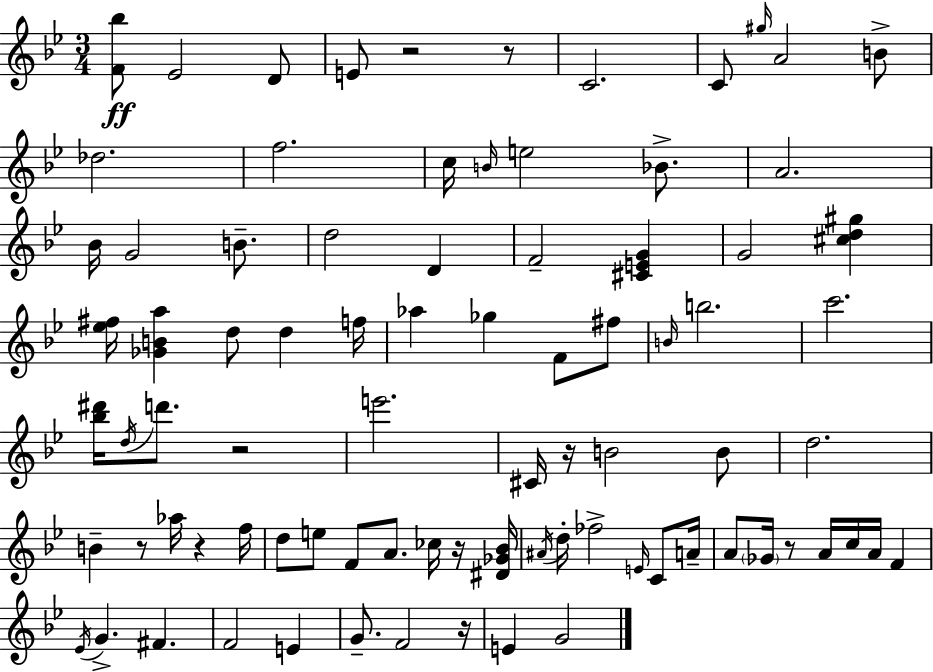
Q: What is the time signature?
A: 3/4